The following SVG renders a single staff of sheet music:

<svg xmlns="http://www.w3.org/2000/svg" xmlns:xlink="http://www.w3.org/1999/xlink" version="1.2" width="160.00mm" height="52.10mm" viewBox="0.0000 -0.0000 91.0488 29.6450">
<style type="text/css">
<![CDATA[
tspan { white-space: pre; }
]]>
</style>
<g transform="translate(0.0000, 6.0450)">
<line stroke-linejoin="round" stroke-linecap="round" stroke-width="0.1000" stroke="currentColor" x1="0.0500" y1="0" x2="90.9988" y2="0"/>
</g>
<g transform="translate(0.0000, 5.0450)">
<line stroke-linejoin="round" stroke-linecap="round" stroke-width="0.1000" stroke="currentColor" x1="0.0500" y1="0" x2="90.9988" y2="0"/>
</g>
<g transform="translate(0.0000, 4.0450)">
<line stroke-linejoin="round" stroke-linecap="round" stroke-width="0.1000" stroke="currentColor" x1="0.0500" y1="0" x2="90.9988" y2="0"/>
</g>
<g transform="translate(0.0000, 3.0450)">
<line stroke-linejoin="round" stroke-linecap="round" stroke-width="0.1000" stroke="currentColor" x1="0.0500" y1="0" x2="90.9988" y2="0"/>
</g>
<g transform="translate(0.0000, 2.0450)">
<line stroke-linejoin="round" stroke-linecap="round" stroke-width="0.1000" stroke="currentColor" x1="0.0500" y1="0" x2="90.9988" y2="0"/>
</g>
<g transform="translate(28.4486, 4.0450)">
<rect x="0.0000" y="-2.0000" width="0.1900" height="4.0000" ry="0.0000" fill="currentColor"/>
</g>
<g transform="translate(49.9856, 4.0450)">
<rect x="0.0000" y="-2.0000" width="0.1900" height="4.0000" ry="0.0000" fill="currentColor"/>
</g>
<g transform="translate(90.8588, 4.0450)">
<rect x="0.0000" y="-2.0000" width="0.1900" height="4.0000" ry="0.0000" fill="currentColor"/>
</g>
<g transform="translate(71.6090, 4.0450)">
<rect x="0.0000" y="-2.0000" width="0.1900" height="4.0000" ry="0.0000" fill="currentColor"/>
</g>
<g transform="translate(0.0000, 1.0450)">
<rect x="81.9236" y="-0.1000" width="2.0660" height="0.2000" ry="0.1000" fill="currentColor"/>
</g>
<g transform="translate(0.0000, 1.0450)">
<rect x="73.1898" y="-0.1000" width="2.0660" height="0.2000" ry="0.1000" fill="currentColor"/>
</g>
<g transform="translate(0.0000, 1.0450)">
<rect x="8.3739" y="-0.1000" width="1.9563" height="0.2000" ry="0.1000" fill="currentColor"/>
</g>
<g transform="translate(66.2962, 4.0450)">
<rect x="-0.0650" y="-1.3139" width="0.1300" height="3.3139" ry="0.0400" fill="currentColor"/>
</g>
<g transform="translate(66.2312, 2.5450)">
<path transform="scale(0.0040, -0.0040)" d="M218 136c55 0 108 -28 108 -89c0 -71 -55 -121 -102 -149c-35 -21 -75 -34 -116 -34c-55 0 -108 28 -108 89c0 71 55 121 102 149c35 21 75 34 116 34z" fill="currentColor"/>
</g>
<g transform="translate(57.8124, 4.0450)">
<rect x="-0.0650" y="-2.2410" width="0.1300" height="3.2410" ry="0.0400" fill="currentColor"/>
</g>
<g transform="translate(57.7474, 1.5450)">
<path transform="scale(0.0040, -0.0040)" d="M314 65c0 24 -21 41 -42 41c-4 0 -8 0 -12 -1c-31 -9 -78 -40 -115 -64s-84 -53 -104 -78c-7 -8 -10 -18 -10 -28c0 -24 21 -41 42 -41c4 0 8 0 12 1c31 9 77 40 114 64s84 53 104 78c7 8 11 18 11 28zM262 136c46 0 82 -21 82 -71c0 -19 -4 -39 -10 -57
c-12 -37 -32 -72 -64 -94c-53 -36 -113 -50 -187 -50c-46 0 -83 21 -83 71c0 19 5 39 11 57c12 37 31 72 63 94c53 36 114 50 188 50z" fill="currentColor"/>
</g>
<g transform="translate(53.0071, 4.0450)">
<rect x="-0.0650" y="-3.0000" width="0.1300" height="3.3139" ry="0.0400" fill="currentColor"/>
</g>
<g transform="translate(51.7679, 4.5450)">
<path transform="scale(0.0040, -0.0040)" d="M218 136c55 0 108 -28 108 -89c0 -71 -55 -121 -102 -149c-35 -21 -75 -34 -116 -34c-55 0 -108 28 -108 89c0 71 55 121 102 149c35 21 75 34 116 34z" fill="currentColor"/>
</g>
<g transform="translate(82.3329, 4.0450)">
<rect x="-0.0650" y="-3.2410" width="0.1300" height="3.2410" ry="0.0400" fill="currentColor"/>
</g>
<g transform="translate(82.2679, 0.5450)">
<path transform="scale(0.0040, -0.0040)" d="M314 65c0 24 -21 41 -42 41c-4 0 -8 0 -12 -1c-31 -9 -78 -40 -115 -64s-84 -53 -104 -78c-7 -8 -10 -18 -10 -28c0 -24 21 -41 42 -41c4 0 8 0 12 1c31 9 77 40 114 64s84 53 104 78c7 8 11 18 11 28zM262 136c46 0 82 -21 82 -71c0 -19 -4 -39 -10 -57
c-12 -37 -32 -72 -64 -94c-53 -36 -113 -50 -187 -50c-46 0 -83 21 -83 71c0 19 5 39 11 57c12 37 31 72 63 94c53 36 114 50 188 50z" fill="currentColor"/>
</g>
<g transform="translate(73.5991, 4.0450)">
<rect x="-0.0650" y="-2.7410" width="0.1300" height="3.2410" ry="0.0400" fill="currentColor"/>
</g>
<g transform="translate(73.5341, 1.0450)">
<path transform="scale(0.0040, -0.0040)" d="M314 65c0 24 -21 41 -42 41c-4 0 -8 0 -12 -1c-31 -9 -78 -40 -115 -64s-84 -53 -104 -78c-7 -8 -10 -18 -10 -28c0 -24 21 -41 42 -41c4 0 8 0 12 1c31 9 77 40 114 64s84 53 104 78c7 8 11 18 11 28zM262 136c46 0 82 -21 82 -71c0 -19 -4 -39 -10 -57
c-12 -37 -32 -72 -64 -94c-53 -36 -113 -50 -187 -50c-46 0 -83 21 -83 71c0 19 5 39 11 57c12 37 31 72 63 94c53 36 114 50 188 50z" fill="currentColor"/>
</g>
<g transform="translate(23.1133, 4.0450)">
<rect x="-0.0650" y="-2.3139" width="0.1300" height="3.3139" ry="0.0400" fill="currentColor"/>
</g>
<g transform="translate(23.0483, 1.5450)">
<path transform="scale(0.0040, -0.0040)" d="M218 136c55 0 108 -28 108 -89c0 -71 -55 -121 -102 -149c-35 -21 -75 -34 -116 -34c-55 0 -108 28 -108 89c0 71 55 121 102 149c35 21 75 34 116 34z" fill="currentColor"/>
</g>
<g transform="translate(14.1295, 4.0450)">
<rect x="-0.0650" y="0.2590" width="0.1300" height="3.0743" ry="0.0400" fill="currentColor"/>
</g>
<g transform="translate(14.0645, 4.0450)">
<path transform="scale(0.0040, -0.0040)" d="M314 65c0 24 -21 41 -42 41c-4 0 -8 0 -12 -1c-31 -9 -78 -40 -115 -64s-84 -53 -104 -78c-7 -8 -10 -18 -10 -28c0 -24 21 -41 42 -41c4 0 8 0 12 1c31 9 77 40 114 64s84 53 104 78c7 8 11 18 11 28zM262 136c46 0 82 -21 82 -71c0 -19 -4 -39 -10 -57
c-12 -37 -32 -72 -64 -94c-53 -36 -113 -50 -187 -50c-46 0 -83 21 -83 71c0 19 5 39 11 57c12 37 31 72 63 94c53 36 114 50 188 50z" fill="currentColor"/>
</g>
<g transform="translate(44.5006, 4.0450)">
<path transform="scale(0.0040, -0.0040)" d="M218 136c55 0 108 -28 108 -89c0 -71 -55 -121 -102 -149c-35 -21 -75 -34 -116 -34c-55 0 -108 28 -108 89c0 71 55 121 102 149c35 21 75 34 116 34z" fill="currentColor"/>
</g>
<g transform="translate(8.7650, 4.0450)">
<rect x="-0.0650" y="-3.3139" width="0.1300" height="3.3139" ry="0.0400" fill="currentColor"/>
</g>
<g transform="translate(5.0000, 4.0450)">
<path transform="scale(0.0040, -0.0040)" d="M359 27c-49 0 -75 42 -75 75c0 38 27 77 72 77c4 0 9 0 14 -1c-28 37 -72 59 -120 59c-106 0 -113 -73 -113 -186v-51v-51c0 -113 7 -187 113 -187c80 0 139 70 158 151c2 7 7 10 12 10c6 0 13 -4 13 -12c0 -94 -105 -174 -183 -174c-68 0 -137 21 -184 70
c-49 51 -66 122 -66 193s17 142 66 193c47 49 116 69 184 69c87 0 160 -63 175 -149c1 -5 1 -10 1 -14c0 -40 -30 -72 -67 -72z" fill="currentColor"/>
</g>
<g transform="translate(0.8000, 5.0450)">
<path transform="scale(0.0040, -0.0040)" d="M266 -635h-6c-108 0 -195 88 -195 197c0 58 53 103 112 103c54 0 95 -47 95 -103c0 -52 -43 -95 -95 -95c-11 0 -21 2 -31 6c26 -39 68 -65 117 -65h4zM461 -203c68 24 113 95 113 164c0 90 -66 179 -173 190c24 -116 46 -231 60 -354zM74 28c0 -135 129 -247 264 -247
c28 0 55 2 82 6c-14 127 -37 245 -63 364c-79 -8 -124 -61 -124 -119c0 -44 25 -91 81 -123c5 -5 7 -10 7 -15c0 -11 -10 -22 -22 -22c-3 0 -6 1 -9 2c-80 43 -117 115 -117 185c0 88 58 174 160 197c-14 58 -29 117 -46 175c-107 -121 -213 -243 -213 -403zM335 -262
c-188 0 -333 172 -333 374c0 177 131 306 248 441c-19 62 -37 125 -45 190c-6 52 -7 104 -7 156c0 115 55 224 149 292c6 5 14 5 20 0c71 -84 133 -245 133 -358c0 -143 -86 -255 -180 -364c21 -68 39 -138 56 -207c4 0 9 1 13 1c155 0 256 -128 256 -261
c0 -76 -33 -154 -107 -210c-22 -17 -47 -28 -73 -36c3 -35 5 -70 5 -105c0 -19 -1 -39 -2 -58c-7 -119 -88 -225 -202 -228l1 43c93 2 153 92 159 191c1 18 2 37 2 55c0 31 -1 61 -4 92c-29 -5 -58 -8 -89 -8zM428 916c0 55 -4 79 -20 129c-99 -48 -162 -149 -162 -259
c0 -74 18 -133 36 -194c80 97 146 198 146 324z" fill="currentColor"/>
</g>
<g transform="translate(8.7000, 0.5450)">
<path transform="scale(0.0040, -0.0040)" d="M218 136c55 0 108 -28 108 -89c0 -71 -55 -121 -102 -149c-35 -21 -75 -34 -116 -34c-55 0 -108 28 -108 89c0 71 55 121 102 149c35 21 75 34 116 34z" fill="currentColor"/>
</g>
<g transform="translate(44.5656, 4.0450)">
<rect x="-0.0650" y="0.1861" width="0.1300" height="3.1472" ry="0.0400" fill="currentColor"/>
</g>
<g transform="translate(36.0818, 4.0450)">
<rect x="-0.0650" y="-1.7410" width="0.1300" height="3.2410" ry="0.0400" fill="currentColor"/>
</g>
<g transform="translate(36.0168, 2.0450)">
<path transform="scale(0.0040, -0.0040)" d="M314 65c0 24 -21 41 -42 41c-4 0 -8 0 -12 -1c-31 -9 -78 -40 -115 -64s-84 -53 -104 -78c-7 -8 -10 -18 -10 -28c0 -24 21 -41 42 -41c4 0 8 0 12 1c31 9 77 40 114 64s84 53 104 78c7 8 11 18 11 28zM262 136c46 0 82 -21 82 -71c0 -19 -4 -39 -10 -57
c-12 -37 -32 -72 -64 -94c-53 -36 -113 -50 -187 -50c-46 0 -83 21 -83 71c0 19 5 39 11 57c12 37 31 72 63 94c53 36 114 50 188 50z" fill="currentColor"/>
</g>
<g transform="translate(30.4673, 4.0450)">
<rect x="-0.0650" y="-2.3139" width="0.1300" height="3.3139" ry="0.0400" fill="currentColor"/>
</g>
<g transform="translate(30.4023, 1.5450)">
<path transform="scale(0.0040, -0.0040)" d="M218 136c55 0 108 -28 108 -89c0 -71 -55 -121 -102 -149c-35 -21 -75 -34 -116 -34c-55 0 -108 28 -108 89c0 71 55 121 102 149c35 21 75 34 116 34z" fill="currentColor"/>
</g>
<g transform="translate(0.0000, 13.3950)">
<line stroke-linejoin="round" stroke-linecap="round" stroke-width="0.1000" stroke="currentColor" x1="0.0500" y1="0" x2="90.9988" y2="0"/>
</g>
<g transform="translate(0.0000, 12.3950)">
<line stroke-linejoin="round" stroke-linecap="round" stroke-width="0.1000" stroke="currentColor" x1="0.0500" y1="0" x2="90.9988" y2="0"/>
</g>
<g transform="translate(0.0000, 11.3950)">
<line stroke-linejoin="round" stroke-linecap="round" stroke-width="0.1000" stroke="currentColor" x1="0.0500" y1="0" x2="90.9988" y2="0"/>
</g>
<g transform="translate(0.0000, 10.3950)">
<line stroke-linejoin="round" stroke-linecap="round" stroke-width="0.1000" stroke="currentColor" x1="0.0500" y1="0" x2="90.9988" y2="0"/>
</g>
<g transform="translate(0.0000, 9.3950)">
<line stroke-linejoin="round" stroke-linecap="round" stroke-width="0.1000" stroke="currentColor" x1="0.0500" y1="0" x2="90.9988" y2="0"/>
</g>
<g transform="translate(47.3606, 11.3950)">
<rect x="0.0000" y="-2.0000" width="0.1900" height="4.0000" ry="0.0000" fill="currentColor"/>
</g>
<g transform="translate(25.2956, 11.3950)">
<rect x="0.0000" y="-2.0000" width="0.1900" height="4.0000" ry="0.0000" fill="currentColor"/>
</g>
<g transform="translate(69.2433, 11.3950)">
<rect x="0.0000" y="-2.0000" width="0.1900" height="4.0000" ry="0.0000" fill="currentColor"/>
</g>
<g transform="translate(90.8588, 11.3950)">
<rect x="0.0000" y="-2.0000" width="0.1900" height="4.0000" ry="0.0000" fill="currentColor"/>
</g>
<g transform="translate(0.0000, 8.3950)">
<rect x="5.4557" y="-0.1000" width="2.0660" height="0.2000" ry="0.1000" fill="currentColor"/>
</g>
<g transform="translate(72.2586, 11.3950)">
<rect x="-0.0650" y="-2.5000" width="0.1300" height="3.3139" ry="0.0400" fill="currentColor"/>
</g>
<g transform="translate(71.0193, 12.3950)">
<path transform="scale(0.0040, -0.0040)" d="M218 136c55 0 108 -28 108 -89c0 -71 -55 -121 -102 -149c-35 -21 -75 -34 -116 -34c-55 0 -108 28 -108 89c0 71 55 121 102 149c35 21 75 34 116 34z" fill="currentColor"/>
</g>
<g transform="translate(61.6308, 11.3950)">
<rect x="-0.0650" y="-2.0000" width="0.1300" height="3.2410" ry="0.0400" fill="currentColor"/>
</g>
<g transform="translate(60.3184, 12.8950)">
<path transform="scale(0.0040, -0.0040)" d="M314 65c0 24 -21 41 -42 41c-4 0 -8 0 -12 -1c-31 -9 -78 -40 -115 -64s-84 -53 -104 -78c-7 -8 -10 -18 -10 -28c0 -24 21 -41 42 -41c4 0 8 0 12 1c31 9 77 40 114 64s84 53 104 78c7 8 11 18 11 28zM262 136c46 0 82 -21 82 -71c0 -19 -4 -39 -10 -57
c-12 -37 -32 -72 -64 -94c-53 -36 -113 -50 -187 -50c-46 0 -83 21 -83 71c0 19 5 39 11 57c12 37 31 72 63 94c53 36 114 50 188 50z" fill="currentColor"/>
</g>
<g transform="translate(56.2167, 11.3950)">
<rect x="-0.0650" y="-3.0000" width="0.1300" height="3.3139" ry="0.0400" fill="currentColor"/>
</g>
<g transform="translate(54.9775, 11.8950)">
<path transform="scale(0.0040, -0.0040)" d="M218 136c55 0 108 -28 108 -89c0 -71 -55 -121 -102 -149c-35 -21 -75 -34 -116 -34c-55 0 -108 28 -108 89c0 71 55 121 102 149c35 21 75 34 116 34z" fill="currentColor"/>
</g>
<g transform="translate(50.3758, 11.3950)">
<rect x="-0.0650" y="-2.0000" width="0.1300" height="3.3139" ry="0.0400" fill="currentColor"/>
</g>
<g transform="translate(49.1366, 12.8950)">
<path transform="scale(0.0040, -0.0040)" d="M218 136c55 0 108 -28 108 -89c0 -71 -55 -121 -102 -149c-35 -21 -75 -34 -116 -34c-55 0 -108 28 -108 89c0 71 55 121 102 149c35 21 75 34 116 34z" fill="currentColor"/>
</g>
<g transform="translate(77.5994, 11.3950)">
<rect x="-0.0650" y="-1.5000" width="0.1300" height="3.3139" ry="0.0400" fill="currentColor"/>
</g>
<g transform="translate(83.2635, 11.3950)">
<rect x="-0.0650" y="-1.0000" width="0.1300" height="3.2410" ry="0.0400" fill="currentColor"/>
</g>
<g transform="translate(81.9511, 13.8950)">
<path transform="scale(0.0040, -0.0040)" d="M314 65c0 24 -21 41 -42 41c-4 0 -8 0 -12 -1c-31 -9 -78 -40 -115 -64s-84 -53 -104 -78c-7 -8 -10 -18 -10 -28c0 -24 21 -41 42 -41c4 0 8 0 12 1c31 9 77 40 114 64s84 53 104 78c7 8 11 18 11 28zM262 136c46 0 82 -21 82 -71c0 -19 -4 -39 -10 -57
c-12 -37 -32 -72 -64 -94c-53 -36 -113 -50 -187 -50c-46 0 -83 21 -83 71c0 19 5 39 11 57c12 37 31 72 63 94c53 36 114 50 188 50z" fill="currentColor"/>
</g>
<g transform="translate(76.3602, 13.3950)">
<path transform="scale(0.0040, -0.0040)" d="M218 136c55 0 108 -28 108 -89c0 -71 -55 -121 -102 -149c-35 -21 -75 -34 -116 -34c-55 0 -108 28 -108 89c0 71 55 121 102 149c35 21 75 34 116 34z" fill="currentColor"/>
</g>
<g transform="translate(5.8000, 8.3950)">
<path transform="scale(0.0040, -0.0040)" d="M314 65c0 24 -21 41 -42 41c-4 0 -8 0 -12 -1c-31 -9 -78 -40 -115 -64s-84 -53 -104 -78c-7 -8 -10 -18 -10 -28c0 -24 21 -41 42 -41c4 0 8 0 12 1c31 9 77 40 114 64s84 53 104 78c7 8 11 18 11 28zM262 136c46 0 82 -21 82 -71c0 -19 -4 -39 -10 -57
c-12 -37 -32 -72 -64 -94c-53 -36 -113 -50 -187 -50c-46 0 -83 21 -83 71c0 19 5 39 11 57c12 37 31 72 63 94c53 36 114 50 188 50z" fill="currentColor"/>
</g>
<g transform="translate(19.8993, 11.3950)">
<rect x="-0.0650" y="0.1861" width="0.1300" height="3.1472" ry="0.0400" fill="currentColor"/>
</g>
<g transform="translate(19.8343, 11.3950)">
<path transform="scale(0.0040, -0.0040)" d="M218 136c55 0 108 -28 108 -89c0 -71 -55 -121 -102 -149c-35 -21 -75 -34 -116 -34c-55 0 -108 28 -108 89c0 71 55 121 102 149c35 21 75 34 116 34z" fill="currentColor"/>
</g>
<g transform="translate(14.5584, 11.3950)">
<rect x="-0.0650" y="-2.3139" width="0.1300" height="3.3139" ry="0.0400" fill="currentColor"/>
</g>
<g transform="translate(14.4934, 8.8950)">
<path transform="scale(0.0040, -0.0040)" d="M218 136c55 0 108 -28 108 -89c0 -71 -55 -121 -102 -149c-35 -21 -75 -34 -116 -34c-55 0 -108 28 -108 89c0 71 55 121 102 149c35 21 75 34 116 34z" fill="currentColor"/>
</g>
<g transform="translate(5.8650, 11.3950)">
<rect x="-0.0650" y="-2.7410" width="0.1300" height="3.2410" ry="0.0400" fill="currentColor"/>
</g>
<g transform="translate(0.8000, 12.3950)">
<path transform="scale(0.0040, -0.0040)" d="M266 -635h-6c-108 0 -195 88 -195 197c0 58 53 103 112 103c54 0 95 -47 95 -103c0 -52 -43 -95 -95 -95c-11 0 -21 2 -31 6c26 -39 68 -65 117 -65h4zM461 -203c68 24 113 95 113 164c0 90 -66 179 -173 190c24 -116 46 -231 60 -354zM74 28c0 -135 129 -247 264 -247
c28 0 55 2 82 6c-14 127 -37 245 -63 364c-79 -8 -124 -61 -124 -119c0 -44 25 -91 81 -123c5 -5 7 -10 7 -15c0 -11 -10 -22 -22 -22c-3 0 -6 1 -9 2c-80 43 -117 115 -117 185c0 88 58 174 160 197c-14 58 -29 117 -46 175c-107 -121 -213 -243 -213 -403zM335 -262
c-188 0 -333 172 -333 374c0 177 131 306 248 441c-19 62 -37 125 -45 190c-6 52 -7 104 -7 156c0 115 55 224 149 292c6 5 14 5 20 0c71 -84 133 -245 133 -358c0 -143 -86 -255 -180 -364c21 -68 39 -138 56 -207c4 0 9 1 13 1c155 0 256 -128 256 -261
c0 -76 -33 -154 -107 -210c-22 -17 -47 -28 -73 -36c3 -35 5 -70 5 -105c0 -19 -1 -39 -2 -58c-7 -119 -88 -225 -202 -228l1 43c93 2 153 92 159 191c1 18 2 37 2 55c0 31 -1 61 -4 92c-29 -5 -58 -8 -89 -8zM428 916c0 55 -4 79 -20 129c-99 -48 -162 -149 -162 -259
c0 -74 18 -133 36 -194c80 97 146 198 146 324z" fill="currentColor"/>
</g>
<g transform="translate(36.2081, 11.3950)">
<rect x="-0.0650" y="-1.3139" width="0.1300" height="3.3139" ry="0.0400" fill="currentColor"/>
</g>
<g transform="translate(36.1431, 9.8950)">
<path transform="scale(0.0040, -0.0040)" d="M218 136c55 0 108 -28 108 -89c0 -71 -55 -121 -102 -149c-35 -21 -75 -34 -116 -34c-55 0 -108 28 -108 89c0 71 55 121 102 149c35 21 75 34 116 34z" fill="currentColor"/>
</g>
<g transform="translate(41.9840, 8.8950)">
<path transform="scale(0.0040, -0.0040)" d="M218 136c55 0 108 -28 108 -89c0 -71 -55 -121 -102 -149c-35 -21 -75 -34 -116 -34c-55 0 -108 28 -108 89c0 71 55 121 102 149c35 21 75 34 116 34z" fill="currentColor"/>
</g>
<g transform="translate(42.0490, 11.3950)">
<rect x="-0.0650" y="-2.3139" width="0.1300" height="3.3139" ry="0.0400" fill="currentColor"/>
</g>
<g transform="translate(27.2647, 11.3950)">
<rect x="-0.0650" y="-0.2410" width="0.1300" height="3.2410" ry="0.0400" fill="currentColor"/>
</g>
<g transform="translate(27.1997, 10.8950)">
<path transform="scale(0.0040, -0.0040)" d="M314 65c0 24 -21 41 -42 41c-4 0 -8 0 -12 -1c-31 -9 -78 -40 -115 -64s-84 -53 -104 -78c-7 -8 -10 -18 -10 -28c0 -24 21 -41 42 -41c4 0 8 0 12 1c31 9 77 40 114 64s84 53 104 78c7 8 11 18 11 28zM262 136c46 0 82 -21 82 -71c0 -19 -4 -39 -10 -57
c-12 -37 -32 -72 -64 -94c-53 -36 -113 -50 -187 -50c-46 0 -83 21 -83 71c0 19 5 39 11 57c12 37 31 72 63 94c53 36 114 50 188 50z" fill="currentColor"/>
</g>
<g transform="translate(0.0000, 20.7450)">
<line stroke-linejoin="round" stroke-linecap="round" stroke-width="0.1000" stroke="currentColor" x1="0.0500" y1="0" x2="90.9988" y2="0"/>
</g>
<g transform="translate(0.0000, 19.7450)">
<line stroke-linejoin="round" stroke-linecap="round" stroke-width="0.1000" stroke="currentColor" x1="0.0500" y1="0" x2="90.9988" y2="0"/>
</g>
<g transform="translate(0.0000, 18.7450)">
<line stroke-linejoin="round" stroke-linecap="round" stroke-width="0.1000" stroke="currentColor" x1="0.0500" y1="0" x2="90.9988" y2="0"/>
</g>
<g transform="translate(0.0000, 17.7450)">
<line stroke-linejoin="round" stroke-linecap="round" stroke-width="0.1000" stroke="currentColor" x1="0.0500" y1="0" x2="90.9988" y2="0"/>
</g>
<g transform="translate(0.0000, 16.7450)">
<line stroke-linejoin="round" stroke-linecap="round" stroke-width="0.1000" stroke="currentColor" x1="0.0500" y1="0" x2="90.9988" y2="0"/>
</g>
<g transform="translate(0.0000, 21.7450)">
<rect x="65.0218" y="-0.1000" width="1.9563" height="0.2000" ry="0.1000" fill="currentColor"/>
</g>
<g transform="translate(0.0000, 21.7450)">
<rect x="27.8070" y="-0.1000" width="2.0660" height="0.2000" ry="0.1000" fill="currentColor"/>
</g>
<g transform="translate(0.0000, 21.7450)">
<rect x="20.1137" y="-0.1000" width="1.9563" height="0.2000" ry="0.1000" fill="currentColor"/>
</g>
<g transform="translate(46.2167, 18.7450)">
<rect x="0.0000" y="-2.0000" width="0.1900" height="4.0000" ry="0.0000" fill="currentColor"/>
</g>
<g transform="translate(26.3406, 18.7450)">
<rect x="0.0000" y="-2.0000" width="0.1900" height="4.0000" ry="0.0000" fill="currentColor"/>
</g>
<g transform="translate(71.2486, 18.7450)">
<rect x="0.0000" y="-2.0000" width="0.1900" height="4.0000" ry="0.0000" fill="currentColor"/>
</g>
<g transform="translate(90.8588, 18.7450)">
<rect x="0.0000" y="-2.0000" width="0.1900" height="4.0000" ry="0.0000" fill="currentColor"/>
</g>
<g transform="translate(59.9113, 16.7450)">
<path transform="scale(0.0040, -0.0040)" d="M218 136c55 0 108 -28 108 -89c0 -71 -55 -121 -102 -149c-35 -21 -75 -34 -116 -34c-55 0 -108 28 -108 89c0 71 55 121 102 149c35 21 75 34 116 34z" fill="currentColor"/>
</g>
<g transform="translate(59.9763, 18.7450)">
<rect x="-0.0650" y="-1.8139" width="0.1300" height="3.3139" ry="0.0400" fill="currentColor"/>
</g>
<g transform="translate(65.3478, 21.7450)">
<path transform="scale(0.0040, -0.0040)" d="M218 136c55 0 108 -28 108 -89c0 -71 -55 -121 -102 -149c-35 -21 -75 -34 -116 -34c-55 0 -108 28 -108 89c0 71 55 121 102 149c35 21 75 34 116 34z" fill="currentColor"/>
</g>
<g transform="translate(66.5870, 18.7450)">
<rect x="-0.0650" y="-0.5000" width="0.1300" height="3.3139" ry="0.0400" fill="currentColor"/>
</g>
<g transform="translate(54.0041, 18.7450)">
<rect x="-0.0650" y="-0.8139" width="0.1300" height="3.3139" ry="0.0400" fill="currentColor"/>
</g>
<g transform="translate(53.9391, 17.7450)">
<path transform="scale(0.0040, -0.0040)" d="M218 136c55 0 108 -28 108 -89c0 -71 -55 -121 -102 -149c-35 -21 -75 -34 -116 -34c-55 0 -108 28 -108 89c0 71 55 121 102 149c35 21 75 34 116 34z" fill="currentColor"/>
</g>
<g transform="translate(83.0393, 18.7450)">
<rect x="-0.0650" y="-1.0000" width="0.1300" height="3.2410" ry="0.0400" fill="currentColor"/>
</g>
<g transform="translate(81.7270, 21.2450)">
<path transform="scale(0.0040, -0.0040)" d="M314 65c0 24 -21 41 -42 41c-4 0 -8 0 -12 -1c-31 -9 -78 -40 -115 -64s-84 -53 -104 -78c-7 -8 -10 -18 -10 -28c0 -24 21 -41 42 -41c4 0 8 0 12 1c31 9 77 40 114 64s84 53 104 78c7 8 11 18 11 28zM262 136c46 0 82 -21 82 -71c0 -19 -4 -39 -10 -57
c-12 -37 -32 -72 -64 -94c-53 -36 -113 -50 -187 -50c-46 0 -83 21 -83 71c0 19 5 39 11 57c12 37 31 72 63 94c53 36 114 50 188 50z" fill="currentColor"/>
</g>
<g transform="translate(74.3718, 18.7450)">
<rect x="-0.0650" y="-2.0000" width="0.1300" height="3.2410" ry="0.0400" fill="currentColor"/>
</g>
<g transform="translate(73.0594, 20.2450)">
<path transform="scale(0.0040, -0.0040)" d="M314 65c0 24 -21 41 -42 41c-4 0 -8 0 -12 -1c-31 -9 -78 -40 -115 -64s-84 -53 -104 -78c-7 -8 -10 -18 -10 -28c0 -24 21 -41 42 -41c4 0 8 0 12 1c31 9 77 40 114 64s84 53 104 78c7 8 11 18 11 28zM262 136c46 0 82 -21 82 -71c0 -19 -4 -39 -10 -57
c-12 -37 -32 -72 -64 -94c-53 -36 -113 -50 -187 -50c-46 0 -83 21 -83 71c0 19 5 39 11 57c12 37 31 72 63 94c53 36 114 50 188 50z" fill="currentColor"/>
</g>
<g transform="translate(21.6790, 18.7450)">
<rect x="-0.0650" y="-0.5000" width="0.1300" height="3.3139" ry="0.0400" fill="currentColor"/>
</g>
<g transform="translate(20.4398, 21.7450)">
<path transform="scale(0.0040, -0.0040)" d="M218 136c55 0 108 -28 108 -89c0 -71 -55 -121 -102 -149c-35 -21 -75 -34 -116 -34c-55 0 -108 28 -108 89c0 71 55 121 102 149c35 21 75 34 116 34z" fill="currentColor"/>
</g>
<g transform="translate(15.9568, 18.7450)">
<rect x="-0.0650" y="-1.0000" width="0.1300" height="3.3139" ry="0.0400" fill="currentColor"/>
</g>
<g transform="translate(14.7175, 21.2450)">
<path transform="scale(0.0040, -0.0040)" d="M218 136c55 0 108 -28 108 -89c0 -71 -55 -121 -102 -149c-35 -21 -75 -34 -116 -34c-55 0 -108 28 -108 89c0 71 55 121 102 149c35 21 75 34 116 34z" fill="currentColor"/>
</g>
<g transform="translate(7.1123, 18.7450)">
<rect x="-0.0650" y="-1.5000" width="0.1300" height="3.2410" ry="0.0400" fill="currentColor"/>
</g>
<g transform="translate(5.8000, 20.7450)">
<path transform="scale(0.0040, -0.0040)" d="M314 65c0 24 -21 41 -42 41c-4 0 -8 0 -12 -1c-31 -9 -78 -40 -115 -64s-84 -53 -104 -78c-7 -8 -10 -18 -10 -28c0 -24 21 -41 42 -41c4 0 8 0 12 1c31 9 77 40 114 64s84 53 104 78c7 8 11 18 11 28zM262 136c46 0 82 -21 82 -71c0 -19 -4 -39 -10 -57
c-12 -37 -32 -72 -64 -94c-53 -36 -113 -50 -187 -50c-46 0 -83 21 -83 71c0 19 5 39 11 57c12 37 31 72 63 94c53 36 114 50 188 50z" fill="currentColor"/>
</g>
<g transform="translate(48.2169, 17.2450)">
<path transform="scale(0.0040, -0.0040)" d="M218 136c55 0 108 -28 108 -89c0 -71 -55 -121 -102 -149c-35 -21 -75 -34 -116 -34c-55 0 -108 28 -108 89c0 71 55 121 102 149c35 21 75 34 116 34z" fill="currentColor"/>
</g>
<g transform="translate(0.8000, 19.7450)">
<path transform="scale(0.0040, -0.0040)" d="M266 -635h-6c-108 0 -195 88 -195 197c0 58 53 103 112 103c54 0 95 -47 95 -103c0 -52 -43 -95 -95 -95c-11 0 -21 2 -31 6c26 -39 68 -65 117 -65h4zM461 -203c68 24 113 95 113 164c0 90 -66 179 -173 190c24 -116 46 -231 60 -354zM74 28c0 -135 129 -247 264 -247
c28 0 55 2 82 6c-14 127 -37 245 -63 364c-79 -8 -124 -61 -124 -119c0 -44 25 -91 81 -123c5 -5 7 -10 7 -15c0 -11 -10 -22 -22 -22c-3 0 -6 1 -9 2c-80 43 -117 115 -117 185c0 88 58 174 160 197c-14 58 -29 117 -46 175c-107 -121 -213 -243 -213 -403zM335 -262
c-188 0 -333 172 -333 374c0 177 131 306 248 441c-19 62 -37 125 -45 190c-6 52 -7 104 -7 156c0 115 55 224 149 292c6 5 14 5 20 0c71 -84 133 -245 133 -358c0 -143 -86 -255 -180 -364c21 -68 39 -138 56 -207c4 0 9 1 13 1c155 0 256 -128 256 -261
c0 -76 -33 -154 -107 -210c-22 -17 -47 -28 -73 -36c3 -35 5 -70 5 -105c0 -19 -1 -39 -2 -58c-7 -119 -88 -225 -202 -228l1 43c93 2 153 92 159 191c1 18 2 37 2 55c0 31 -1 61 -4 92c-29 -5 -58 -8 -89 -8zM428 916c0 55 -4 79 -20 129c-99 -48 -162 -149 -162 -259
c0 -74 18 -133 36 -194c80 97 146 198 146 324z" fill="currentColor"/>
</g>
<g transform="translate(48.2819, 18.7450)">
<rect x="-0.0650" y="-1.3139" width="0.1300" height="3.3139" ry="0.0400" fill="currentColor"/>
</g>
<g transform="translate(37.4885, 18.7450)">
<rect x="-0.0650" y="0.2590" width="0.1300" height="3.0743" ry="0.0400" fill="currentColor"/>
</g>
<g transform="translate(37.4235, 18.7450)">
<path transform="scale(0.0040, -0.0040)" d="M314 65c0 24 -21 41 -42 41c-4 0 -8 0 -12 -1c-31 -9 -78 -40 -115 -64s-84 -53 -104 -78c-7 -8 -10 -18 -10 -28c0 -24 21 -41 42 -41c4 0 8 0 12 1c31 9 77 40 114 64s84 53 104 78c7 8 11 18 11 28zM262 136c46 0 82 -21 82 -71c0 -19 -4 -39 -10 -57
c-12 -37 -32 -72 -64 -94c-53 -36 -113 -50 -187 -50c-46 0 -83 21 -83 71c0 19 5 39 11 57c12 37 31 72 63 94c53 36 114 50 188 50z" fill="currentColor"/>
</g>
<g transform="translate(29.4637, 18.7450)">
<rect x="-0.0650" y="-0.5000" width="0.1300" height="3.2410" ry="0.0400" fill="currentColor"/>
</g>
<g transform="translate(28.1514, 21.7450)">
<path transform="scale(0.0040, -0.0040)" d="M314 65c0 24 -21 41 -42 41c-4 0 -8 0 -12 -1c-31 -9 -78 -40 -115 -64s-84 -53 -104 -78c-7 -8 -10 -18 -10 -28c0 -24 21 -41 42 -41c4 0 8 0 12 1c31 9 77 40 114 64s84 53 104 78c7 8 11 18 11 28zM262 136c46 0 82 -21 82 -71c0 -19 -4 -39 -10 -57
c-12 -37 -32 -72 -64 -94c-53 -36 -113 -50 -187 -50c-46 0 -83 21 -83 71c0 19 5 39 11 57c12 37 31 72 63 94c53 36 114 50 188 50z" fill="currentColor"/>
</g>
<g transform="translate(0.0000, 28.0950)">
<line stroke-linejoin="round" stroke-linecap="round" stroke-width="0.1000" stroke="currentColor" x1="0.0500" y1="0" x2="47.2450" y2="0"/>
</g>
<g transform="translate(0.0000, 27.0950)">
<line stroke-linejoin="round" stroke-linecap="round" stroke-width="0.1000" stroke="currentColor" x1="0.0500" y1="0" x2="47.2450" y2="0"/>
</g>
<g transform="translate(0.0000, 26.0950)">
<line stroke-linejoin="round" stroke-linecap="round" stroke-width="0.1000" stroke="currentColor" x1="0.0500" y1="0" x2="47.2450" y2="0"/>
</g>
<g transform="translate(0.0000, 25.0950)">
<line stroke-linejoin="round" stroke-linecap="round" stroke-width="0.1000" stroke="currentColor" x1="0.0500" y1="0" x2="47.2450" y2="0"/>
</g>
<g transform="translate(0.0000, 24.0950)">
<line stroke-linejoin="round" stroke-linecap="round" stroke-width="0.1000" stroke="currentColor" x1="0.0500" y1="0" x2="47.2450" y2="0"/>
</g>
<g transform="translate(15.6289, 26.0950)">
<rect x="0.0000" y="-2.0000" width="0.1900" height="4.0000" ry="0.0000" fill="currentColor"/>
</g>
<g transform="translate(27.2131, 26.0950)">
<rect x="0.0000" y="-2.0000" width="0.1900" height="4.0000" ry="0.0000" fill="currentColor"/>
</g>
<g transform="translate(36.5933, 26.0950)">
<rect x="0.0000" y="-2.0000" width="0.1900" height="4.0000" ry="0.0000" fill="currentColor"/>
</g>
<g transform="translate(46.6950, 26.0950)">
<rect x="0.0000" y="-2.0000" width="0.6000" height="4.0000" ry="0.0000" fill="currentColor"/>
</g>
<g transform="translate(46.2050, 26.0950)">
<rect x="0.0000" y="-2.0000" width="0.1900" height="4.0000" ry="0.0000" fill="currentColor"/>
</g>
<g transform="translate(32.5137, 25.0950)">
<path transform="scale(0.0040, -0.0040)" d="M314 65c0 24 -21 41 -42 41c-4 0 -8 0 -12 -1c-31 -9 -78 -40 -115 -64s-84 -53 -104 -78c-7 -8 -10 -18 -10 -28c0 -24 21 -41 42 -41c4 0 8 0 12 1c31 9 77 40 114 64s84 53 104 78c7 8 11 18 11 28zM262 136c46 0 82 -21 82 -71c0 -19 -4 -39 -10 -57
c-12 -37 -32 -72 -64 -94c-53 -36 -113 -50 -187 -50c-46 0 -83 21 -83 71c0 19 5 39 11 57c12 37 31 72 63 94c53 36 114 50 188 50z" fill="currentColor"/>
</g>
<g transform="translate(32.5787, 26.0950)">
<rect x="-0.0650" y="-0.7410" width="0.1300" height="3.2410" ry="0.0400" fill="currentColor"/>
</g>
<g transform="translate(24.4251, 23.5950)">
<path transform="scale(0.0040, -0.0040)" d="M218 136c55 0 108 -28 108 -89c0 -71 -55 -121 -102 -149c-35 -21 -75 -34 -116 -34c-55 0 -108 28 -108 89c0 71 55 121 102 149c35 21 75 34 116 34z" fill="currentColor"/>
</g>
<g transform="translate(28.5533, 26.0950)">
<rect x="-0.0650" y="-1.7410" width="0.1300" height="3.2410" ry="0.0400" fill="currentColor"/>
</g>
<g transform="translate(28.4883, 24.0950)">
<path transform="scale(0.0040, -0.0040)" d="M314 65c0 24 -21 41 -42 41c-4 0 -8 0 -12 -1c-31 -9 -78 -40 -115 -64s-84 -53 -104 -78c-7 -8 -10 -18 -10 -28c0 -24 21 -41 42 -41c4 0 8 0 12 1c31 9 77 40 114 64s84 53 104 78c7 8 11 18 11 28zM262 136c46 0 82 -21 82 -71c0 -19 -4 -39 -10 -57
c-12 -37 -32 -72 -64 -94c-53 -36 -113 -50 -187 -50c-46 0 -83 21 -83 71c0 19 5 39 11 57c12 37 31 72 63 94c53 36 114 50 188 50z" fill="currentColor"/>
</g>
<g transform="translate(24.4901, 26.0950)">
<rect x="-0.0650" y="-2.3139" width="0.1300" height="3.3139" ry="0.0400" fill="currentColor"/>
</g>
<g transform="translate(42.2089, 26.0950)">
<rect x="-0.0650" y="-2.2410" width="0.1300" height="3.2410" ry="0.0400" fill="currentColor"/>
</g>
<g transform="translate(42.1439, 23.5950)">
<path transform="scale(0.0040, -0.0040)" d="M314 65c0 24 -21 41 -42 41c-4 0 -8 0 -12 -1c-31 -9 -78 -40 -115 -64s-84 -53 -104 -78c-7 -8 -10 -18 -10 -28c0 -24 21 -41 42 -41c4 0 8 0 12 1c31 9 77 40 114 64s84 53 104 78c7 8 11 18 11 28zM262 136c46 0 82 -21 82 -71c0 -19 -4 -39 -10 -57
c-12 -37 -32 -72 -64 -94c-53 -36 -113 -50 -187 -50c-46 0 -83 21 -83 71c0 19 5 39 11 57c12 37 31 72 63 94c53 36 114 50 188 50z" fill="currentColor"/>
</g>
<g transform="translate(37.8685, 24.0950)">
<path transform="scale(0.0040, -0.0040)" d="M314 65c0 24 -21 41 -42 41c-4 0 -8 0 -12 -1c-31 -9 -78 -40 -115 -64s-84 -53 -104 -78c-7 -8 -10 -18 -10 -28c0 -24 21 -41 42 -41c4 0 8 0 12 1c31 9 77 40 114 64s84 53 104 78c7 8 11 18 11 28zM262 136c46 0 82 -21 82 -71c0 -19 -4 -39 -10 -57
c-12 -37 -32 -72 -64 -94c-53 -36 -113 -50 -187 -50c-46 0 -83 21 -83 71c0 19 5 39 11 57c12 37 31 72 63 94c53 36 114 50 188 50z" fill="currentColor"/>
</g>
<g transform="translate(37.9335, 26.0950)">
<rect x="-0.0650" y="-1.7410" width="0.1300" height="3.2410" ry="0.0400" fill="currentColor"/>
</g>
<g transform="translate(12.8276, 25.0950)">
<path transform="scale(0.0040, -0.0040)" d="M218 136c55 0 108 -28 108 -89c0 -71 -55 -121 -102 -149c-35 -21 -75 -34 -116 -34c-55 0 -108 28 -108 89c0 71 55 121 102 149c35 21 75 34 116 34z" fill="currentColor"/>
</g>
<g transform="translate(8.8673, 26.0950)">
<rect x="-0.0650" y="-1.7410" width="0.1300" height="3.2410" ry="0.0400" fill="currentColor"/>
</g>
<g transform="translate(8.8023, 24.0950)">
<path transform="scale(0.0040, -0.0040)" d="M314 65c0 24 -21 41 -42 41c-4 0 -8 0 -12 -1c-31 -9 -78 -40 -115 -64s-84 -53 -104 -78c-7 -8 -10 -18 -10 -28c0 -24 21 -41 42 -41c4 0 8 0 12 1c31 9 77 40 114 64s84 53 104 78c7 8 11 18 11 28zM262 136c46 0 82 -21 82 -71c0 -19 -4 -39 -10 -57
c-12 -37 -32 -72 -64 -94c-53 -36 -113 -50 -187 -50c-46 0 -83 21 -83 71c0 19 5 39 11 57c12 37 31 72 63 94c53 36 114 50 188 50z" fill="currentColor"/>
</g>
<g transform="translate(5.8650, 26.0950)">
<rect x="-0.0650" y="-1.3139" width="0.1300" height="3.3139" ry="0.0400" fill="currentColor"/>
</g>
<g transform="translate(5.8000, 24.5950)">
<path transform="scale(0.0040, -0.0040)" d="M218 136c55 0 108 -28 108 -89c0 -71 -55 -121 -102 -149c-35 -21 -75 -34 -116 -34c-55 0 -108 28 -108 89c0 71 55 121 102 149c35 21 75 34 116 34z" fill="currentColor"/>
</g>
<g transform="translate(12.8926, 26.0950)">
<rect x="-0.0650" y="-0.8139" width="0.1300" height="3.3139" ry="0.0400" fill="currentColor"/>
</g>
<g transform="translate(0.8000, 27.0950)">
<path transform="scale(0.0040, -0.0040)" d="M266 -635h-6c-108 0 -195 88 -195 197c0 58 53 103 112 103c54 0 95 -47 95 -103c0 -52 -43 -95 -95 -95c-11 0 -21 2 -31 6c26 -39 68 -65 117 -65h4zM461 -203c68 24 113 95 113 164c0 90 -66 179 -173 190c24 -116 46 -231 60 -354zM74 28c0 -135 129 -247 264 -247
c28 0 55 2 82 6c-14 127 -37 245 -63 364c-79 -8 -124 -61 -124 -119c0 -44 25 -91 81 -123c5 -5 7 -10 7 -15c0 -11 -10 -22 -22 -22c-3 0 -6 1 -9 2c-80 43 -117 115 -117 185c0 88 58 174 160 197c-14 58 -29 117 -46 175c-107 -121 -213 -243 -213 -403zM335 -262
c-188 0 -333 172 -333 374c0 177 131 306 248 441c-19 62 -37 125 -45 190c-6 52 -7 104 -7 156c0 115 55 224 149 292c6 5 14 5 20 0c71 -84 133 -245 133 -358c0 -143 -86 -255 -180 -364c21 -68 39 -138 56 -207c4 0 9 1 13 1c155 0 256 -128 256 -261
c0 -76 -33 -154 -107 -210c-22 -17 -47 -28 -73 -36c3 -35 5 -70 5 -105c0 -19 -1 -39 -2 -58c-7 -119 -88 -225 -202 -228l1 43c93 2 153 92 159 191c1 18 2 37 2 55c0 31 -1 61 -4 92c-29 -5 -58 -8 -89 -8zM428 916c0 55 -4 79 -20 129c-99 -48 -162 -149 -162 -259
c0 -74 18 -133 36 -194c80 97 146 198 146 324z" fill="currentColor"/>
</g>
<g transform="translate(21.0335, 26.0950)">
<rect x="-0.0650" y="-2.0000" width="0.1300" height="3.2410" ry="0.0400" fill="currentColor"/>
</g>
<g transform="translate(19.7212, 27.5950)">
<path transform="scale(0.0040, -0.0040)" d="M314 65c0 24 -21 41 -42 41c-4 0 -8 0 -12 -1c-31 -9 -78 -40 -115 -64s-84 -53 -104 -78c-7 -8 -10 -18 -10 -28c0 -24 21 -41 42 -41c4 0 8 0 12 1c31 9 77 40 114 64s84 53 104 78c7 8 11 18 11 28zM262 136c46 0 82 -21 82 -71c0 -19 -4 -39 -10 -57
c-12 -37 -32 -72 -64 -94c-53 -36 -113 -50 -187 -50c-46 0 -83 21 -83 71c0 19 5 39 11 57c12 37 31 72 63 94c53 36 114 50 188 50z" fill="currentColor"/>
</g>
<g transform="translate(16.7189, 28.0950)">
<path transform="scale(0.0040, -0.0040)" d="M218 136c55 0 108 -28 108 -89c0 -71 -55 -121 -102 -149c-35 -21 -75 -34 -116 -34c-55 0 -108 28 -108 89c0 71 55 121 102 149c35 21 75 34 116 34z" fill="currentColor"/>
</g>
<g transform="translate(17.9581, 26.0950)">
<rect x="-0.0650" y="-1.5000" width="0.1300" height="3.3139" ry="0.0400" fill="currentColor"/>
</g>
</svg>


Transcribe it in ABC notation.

X:1
T:
M:C
L:1/8
K:C
b2 B4 g2 | g2 f4 B2 | A2 g4 e2 | a4 b4 |
a4 g2 B2 | c4 e2 g2 | F2 A2 F4 | G2 E2 D4 |
E4 D2 C2 | C4 B4 | e2 d2 f2 C2 | F4 D4 |
e2 f4 d2 | E2 F4 g2 | f4 d4 | f4 g4 |]